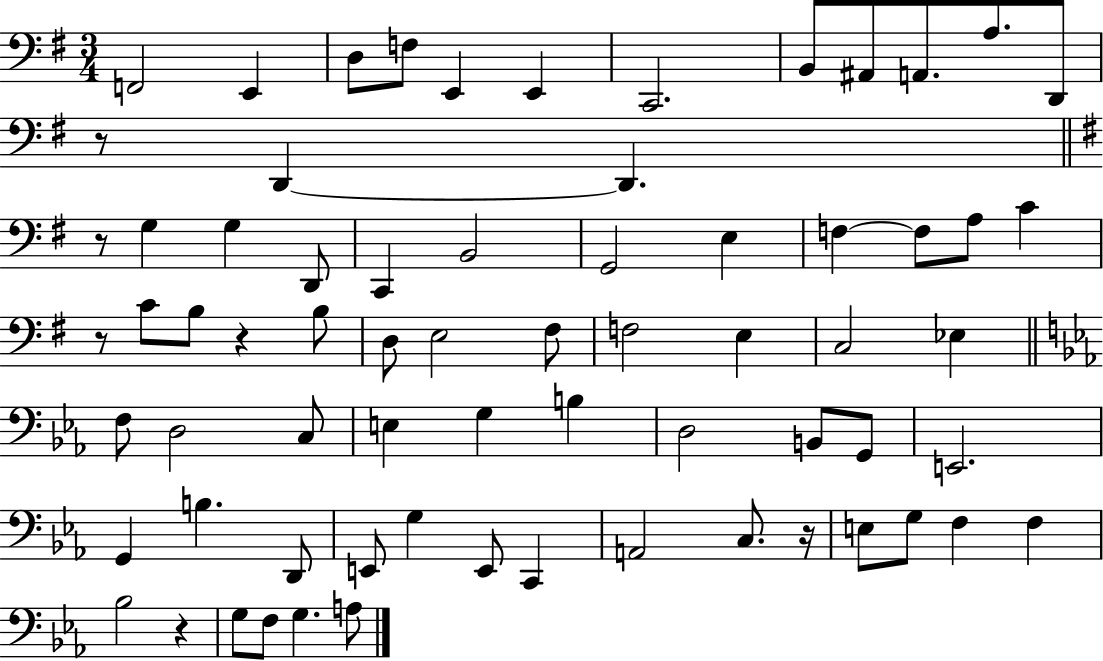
{
  \clef bass
  \numericTimeSignature
  \time 3/4
  \key g \major
  f,2 e,4 | d8 f8 e,4 e,4 | c,2. | b,8 ais,8 a,8. a8. d,8 | \break r8 d,4~ d,4. | \bar "||" \break \key g \major r8 g4 g4 d,8 | c,4 b,2 | g,2 e4 | f4~ f8 a8 c'4 | \break r8 c'8 b8 r4 b8 | d8 e2 fis8 | f2 e4 | c2 ees4 | \break \bar "||" \break \key ees \major f8 d2 c8 | e4 g4 b4 | d2 b,8 g,8 | e,2. | \break g,4 b4. d,8 | e,8 g4 e,8 c,4 | a,2 c8. r16 | e8 g8 f4 f4 | \break bes2 r4 | g8 f8 g4. a8 | \bar "|."
}